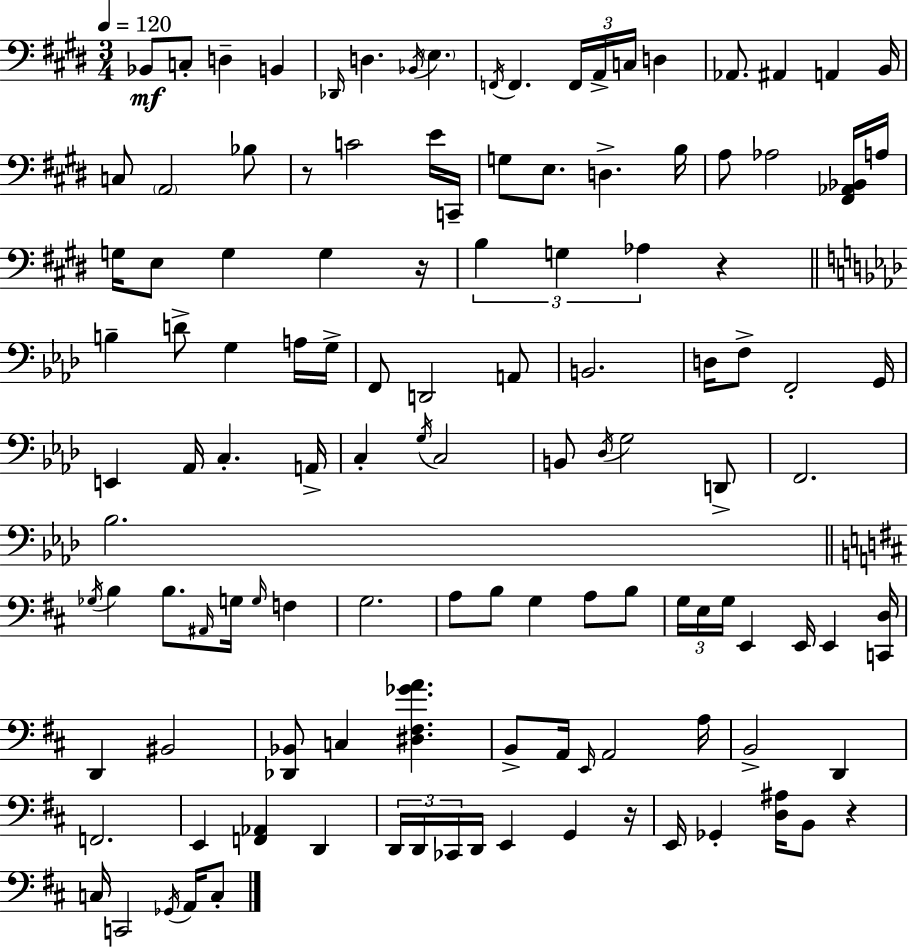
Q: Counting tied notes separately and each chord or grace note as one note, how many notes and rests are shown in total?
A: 121